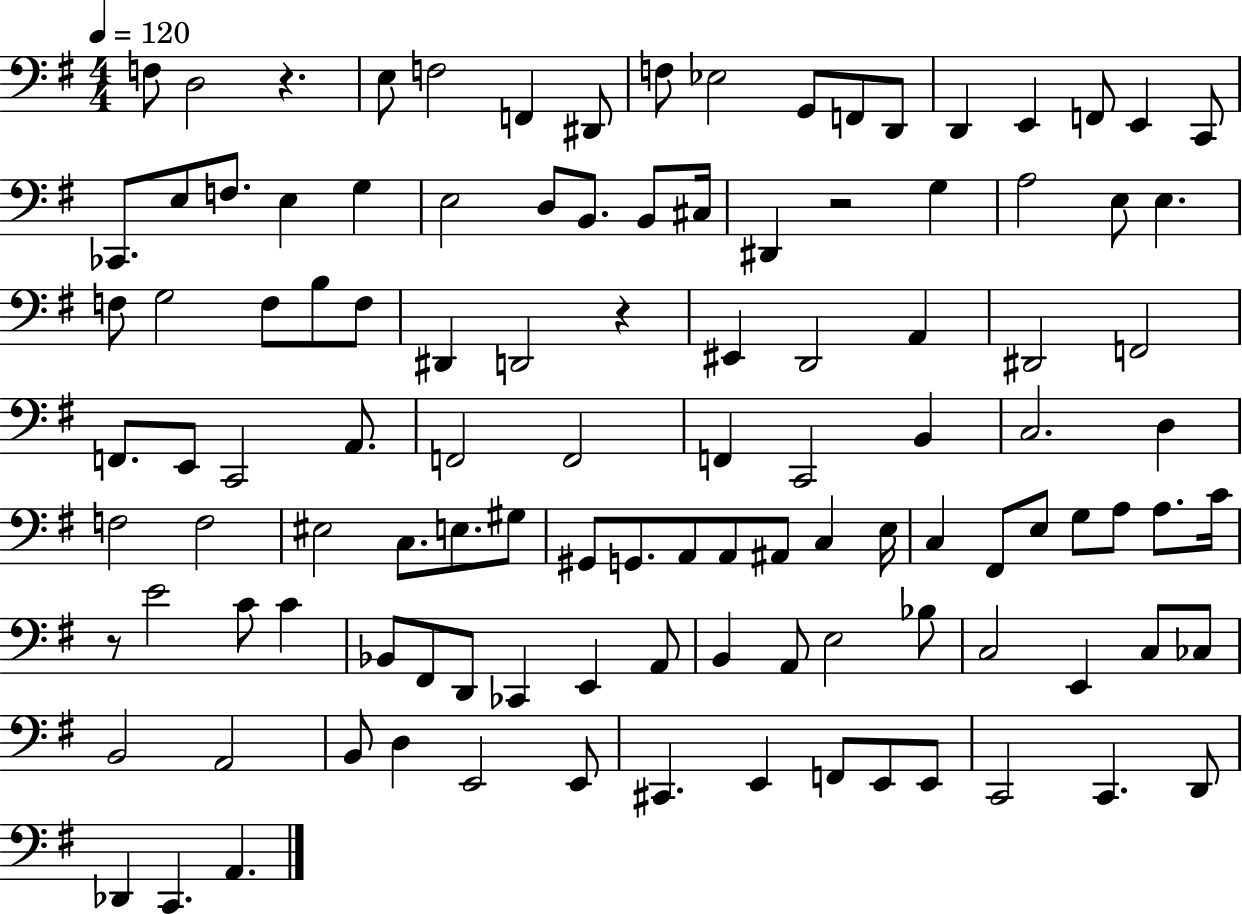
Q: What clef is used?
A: bass